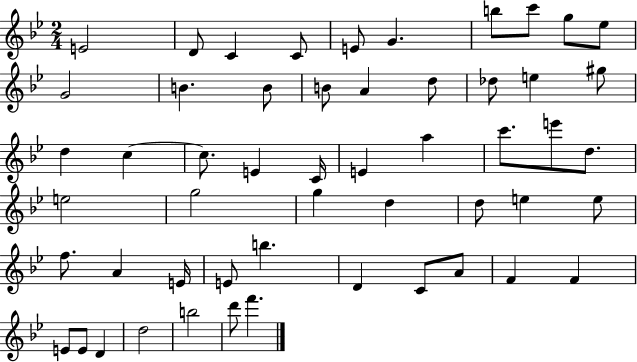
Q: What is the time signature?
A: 2/4